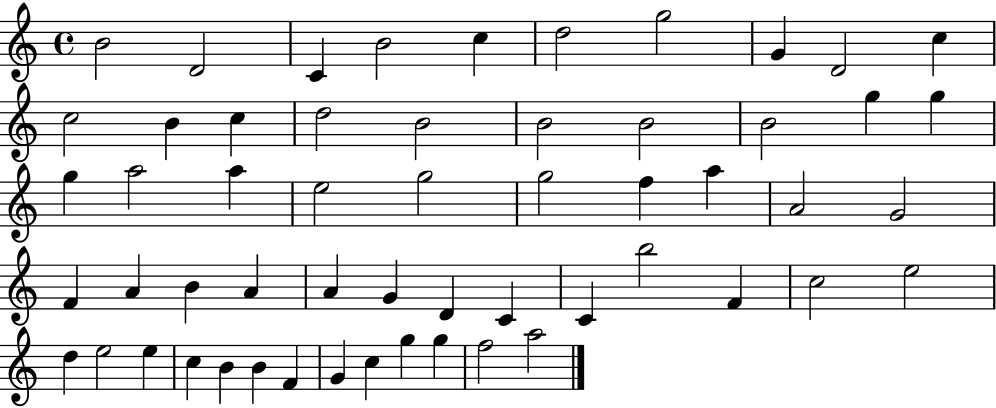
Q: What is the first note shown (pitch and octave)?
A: B4